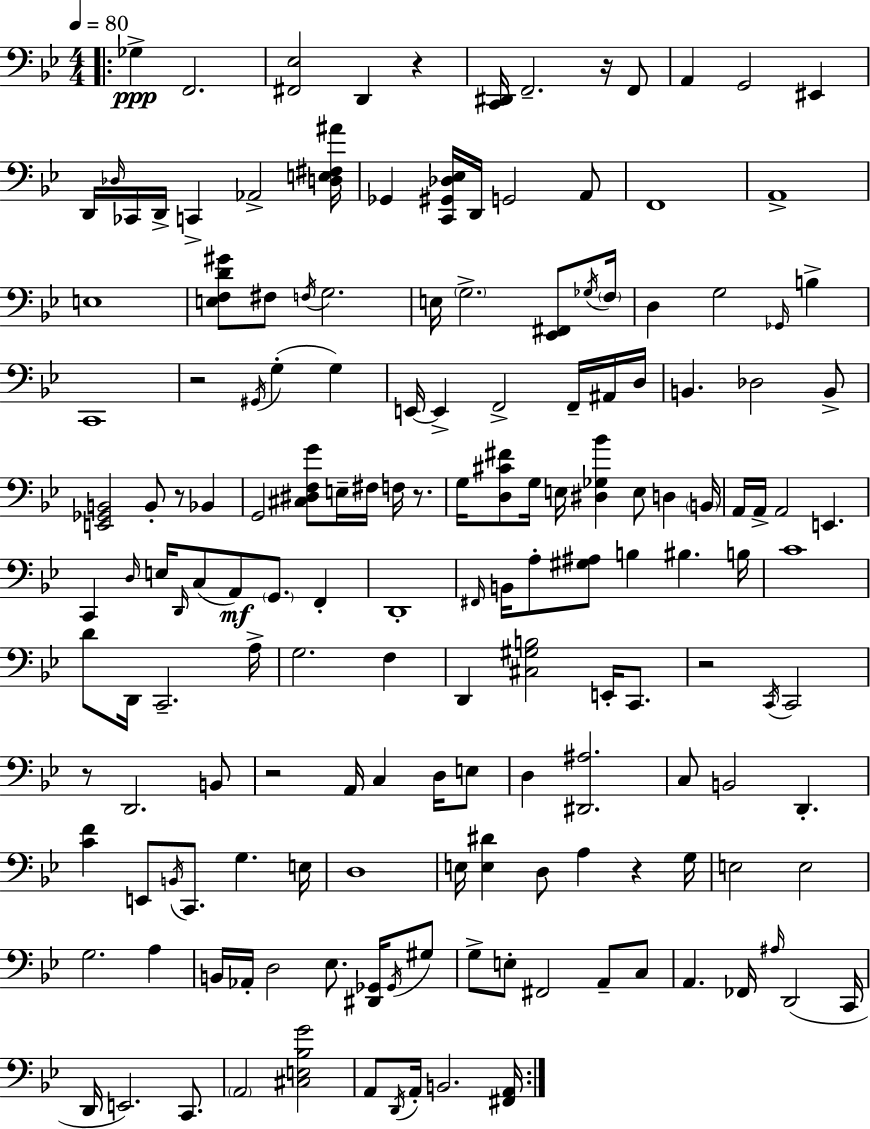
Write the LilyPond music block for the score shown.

{
  \clef bass
  \numericTimeSignature
  \time 4/4
  \key g \minor
  \tempo 4 = 80
  \repeat volta 2 { \bar ".|:" ges4->\ppp f,2. | <fis, ees>2 d,4 r4 | <c, dis,>16 f,2.-- r16 f,8 | a,4 g,2 eis,4 | \break d,16 \grace { des16 } ces,16 d,16-> c,4-> aes,2-> <d e fis ais'>16 | ges,4 <c, gis, des ees>16 d,16 g,2 a,8 | f,1 | a,1-> | \break e1 | <e f d' gis'>8 fis8 \acciaccatura { f16 } g2. | e16 \parenthesize g2.-> <ees, fis,>8 \acciaccatura { ges16 } \parenthesize f16 | d4 g2 \grace { ges,16 } b4-> | \break c,1 | r2 \acciaccatura { gis,16 }( g4-. g4) | e,16~ e,4-> f,2-> f,16-- ais,16 d16 | b,4. des2 b,8-> | \break <e, ges, b,>2 b,8-. r8 bes,4 | g,2 <cis dis f g'>8 e16-- fis16 f16 r8. | g16 <d cis' fis'>8 g16 e16 <dis ges bes'>4 e8 d4 \parenthesize b,16 | a,16 a,16-> a,2 e,4. | \break c,4 \grace { d16 } e16 \grace { d,16 }( c8 a,8\mf) \parenthesize g,8. f,4-. | d,1-. | \grace { fis,16 } b,16 a8-. <gis ais>8 b4 bis4. b16 | c'1 | \break d'8 d,16 c,2.-- a16-> | g2. f4 | d,4 <cis gis b>2 e,16-. c,8. | r2 \acciaccatura { c,16 } c,2 | \break r8 d,2. b,8 | r2 a,16 c4 d16 e8 | d4 <dis, ais>2. | c8 b,2 d,4.-. | \break <c' f'>4 e,8 \acciaccatura { b,16 } c,8. g4. e16 | d1 | e16 <e dis'>4 d8 a4 r4 g16 | e2 e2 | \break g2. a4 | b,16 aes,16-. d2 ees8. <dis, ges,>16 \acciaccatura { ges,16 } gis8 | g8-> e8-. fis,2 a,8-- c8 | a,4. fes,16 \grace { ais16 } d,2( c,16 | \break d,16 e,2.) c,8. | \parenthesize a,2 <cis e bes g'>2 | a,8 \acciaccatura { d,16 } a,16-. b,2. <fis, a,>16 | }
}